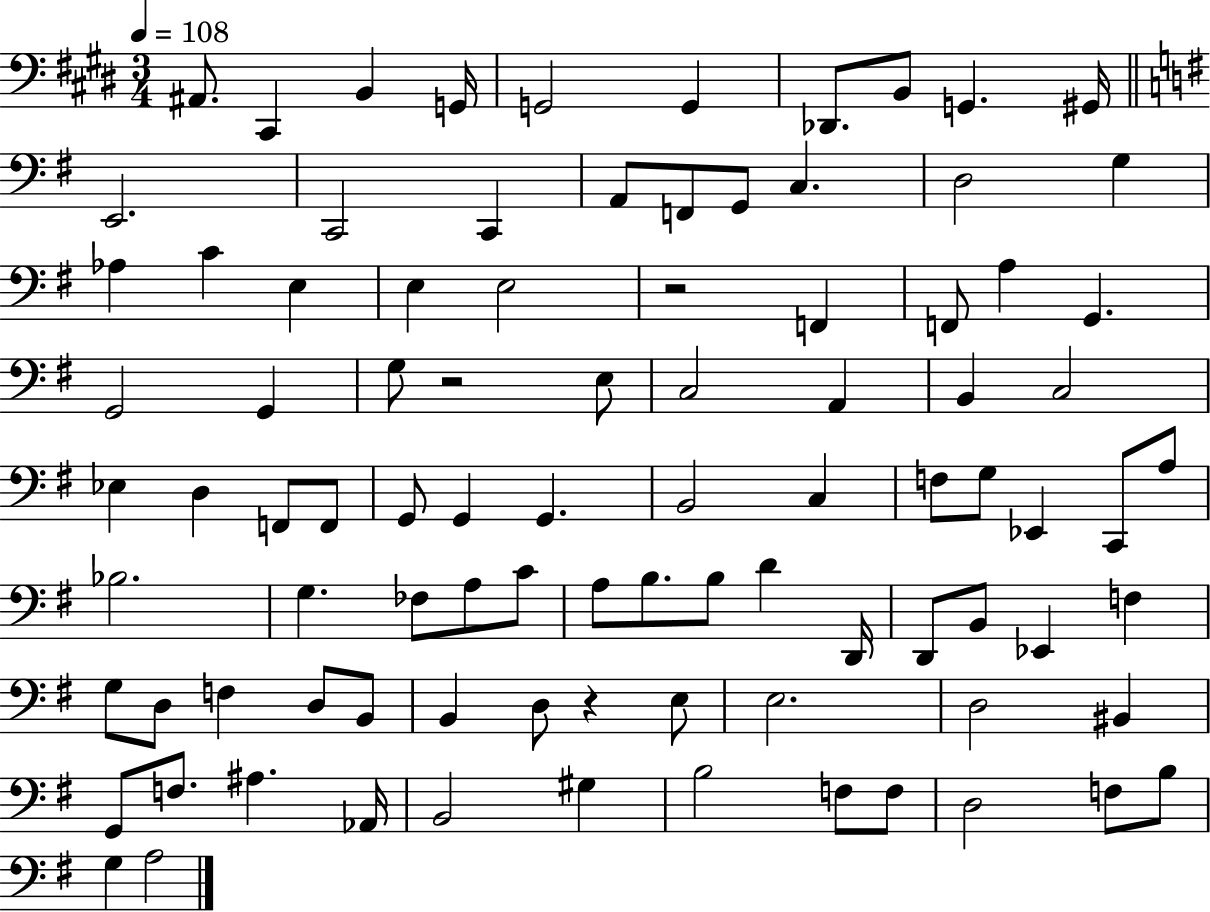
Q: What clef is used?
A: bass